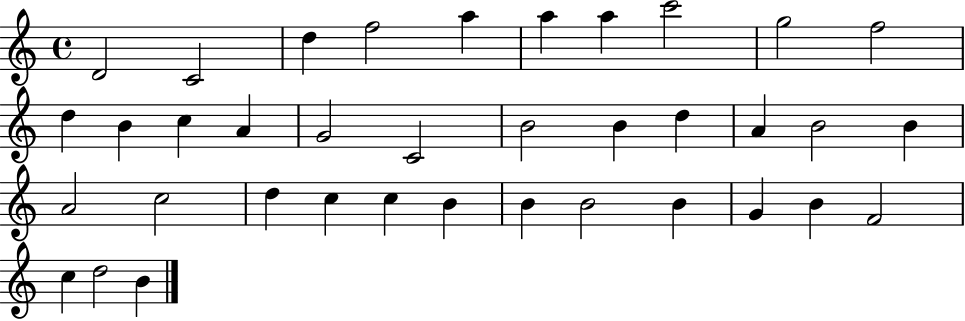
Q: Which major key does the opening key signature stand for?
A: C major